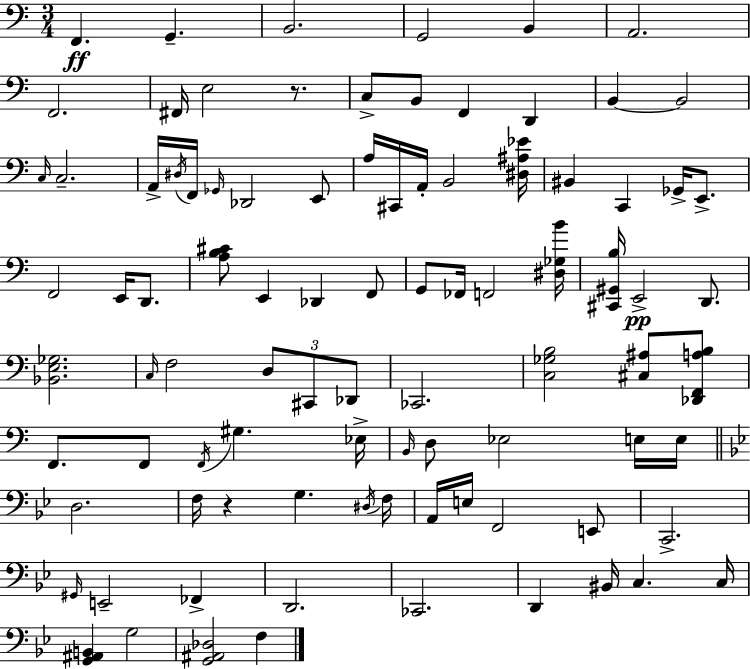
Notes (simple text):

F2/q. G2/q. B2/h. G2/h B2/q A2/h. F2/h. F#2/s E3/h R/e. C3/e B2/e F2/q D2/q B2/q B2/h {C3/s} C3/h. A2/s {D#3/s} F2/s {Gb2/s} Db2/h E2/e A3/s C#2/s A2/s B2/h [D#3,A#3,Eb4]/s B#2/q C2/q Gb2/s E2/e. F2/h E2/s D2/e. [A3,B3,C#4]/e E2/q Db2/q F2/e G2/e Fb2/s F2/h [D#3,Gb3,B4]/s [C#2,G#2,B3]/s E2/h D2/e. [Bb2,E3,Gb3]/h. {C3/s} F3/h 3(D3/e C#2/e Db2/e) Cb2/h. [C3,Gb3,B3]/h [C#3,A#3]/e [Db2,F2,A3,B3]/e F2/e. F2/e {F2/s} G#3/q. Eb3/s {B2/s} D3/e Eb3/h E3/s E3/s D3/h. F3/s R/q G3/q. {D#3/s} F3/s A2/s E3/s F2/h E2/e C2/h. {G#2/s} E2/h Fb2/q D2/h. Cb2/h. D2/q B#2/s C3/q. C3/s [G2,A#2,B2]/q G3/h [G2,A#2,Db3]/h F3/q